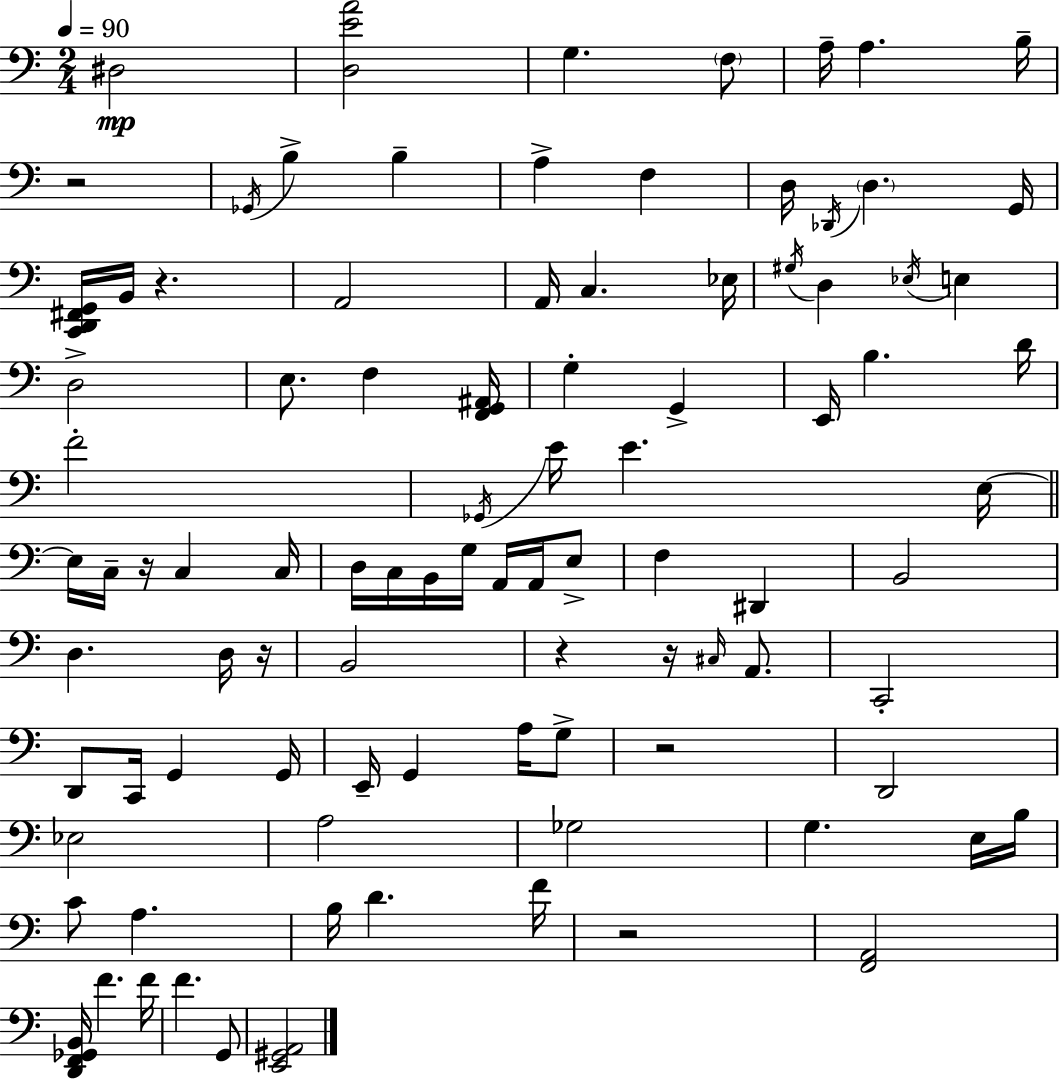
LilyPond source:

{
  \clef bass
  \numericTimeSignature
  \time 2/4
  \key c \major
  \tempo 4 = 90
  dis2\mp | <d e' a'>2 | g4. \parenthesize f8 | a16-- a4. b16-- | \break r2 | \acciaccatura { ges,16 } b4-> b4-- | a4-> f4 | d16 \acciaccatura { des,16 } \parenthesize d4. g,16 | \break <c, d, fis, g,>16 b,16 r4. | a,2 | a,16 c4. ees16 | \acciaccatura { gis16 } d4 \acciaccatura { ees16 } e4 | \break d2-> | e8. f4 <f, g, ais,>16 | g4-. g,4-> | e,16 b4. d'16 | \break f'2-. | \acciaccatura { ges,16 } e'16 e'4. e16~ | \bar "||" \break \key c \major e16 c16-- r16 c4 c16 | d16 c16 b,16 g16 a,16 a,16 e8-> | f4 dis,4 | b,2 | \break d4. d16 r16 | b,2 | r4 r16 \grace { cis16 } a,8. | c,2-. | \break d,8 c,16 g,4 g,16 | e,16-- g,4 a16 g8-> | r2 | d,2 | \break ees2 | a2 | ges2 | g4. e16 b16 | \break c'8 a4. | b16 d'4. f'16 | r2 | <f, a,>2 | \break <d, f, ges, b,>16 f'4. f'16 | f'4. g,8 | <e, gis, a,>2 | \bar "|."
}